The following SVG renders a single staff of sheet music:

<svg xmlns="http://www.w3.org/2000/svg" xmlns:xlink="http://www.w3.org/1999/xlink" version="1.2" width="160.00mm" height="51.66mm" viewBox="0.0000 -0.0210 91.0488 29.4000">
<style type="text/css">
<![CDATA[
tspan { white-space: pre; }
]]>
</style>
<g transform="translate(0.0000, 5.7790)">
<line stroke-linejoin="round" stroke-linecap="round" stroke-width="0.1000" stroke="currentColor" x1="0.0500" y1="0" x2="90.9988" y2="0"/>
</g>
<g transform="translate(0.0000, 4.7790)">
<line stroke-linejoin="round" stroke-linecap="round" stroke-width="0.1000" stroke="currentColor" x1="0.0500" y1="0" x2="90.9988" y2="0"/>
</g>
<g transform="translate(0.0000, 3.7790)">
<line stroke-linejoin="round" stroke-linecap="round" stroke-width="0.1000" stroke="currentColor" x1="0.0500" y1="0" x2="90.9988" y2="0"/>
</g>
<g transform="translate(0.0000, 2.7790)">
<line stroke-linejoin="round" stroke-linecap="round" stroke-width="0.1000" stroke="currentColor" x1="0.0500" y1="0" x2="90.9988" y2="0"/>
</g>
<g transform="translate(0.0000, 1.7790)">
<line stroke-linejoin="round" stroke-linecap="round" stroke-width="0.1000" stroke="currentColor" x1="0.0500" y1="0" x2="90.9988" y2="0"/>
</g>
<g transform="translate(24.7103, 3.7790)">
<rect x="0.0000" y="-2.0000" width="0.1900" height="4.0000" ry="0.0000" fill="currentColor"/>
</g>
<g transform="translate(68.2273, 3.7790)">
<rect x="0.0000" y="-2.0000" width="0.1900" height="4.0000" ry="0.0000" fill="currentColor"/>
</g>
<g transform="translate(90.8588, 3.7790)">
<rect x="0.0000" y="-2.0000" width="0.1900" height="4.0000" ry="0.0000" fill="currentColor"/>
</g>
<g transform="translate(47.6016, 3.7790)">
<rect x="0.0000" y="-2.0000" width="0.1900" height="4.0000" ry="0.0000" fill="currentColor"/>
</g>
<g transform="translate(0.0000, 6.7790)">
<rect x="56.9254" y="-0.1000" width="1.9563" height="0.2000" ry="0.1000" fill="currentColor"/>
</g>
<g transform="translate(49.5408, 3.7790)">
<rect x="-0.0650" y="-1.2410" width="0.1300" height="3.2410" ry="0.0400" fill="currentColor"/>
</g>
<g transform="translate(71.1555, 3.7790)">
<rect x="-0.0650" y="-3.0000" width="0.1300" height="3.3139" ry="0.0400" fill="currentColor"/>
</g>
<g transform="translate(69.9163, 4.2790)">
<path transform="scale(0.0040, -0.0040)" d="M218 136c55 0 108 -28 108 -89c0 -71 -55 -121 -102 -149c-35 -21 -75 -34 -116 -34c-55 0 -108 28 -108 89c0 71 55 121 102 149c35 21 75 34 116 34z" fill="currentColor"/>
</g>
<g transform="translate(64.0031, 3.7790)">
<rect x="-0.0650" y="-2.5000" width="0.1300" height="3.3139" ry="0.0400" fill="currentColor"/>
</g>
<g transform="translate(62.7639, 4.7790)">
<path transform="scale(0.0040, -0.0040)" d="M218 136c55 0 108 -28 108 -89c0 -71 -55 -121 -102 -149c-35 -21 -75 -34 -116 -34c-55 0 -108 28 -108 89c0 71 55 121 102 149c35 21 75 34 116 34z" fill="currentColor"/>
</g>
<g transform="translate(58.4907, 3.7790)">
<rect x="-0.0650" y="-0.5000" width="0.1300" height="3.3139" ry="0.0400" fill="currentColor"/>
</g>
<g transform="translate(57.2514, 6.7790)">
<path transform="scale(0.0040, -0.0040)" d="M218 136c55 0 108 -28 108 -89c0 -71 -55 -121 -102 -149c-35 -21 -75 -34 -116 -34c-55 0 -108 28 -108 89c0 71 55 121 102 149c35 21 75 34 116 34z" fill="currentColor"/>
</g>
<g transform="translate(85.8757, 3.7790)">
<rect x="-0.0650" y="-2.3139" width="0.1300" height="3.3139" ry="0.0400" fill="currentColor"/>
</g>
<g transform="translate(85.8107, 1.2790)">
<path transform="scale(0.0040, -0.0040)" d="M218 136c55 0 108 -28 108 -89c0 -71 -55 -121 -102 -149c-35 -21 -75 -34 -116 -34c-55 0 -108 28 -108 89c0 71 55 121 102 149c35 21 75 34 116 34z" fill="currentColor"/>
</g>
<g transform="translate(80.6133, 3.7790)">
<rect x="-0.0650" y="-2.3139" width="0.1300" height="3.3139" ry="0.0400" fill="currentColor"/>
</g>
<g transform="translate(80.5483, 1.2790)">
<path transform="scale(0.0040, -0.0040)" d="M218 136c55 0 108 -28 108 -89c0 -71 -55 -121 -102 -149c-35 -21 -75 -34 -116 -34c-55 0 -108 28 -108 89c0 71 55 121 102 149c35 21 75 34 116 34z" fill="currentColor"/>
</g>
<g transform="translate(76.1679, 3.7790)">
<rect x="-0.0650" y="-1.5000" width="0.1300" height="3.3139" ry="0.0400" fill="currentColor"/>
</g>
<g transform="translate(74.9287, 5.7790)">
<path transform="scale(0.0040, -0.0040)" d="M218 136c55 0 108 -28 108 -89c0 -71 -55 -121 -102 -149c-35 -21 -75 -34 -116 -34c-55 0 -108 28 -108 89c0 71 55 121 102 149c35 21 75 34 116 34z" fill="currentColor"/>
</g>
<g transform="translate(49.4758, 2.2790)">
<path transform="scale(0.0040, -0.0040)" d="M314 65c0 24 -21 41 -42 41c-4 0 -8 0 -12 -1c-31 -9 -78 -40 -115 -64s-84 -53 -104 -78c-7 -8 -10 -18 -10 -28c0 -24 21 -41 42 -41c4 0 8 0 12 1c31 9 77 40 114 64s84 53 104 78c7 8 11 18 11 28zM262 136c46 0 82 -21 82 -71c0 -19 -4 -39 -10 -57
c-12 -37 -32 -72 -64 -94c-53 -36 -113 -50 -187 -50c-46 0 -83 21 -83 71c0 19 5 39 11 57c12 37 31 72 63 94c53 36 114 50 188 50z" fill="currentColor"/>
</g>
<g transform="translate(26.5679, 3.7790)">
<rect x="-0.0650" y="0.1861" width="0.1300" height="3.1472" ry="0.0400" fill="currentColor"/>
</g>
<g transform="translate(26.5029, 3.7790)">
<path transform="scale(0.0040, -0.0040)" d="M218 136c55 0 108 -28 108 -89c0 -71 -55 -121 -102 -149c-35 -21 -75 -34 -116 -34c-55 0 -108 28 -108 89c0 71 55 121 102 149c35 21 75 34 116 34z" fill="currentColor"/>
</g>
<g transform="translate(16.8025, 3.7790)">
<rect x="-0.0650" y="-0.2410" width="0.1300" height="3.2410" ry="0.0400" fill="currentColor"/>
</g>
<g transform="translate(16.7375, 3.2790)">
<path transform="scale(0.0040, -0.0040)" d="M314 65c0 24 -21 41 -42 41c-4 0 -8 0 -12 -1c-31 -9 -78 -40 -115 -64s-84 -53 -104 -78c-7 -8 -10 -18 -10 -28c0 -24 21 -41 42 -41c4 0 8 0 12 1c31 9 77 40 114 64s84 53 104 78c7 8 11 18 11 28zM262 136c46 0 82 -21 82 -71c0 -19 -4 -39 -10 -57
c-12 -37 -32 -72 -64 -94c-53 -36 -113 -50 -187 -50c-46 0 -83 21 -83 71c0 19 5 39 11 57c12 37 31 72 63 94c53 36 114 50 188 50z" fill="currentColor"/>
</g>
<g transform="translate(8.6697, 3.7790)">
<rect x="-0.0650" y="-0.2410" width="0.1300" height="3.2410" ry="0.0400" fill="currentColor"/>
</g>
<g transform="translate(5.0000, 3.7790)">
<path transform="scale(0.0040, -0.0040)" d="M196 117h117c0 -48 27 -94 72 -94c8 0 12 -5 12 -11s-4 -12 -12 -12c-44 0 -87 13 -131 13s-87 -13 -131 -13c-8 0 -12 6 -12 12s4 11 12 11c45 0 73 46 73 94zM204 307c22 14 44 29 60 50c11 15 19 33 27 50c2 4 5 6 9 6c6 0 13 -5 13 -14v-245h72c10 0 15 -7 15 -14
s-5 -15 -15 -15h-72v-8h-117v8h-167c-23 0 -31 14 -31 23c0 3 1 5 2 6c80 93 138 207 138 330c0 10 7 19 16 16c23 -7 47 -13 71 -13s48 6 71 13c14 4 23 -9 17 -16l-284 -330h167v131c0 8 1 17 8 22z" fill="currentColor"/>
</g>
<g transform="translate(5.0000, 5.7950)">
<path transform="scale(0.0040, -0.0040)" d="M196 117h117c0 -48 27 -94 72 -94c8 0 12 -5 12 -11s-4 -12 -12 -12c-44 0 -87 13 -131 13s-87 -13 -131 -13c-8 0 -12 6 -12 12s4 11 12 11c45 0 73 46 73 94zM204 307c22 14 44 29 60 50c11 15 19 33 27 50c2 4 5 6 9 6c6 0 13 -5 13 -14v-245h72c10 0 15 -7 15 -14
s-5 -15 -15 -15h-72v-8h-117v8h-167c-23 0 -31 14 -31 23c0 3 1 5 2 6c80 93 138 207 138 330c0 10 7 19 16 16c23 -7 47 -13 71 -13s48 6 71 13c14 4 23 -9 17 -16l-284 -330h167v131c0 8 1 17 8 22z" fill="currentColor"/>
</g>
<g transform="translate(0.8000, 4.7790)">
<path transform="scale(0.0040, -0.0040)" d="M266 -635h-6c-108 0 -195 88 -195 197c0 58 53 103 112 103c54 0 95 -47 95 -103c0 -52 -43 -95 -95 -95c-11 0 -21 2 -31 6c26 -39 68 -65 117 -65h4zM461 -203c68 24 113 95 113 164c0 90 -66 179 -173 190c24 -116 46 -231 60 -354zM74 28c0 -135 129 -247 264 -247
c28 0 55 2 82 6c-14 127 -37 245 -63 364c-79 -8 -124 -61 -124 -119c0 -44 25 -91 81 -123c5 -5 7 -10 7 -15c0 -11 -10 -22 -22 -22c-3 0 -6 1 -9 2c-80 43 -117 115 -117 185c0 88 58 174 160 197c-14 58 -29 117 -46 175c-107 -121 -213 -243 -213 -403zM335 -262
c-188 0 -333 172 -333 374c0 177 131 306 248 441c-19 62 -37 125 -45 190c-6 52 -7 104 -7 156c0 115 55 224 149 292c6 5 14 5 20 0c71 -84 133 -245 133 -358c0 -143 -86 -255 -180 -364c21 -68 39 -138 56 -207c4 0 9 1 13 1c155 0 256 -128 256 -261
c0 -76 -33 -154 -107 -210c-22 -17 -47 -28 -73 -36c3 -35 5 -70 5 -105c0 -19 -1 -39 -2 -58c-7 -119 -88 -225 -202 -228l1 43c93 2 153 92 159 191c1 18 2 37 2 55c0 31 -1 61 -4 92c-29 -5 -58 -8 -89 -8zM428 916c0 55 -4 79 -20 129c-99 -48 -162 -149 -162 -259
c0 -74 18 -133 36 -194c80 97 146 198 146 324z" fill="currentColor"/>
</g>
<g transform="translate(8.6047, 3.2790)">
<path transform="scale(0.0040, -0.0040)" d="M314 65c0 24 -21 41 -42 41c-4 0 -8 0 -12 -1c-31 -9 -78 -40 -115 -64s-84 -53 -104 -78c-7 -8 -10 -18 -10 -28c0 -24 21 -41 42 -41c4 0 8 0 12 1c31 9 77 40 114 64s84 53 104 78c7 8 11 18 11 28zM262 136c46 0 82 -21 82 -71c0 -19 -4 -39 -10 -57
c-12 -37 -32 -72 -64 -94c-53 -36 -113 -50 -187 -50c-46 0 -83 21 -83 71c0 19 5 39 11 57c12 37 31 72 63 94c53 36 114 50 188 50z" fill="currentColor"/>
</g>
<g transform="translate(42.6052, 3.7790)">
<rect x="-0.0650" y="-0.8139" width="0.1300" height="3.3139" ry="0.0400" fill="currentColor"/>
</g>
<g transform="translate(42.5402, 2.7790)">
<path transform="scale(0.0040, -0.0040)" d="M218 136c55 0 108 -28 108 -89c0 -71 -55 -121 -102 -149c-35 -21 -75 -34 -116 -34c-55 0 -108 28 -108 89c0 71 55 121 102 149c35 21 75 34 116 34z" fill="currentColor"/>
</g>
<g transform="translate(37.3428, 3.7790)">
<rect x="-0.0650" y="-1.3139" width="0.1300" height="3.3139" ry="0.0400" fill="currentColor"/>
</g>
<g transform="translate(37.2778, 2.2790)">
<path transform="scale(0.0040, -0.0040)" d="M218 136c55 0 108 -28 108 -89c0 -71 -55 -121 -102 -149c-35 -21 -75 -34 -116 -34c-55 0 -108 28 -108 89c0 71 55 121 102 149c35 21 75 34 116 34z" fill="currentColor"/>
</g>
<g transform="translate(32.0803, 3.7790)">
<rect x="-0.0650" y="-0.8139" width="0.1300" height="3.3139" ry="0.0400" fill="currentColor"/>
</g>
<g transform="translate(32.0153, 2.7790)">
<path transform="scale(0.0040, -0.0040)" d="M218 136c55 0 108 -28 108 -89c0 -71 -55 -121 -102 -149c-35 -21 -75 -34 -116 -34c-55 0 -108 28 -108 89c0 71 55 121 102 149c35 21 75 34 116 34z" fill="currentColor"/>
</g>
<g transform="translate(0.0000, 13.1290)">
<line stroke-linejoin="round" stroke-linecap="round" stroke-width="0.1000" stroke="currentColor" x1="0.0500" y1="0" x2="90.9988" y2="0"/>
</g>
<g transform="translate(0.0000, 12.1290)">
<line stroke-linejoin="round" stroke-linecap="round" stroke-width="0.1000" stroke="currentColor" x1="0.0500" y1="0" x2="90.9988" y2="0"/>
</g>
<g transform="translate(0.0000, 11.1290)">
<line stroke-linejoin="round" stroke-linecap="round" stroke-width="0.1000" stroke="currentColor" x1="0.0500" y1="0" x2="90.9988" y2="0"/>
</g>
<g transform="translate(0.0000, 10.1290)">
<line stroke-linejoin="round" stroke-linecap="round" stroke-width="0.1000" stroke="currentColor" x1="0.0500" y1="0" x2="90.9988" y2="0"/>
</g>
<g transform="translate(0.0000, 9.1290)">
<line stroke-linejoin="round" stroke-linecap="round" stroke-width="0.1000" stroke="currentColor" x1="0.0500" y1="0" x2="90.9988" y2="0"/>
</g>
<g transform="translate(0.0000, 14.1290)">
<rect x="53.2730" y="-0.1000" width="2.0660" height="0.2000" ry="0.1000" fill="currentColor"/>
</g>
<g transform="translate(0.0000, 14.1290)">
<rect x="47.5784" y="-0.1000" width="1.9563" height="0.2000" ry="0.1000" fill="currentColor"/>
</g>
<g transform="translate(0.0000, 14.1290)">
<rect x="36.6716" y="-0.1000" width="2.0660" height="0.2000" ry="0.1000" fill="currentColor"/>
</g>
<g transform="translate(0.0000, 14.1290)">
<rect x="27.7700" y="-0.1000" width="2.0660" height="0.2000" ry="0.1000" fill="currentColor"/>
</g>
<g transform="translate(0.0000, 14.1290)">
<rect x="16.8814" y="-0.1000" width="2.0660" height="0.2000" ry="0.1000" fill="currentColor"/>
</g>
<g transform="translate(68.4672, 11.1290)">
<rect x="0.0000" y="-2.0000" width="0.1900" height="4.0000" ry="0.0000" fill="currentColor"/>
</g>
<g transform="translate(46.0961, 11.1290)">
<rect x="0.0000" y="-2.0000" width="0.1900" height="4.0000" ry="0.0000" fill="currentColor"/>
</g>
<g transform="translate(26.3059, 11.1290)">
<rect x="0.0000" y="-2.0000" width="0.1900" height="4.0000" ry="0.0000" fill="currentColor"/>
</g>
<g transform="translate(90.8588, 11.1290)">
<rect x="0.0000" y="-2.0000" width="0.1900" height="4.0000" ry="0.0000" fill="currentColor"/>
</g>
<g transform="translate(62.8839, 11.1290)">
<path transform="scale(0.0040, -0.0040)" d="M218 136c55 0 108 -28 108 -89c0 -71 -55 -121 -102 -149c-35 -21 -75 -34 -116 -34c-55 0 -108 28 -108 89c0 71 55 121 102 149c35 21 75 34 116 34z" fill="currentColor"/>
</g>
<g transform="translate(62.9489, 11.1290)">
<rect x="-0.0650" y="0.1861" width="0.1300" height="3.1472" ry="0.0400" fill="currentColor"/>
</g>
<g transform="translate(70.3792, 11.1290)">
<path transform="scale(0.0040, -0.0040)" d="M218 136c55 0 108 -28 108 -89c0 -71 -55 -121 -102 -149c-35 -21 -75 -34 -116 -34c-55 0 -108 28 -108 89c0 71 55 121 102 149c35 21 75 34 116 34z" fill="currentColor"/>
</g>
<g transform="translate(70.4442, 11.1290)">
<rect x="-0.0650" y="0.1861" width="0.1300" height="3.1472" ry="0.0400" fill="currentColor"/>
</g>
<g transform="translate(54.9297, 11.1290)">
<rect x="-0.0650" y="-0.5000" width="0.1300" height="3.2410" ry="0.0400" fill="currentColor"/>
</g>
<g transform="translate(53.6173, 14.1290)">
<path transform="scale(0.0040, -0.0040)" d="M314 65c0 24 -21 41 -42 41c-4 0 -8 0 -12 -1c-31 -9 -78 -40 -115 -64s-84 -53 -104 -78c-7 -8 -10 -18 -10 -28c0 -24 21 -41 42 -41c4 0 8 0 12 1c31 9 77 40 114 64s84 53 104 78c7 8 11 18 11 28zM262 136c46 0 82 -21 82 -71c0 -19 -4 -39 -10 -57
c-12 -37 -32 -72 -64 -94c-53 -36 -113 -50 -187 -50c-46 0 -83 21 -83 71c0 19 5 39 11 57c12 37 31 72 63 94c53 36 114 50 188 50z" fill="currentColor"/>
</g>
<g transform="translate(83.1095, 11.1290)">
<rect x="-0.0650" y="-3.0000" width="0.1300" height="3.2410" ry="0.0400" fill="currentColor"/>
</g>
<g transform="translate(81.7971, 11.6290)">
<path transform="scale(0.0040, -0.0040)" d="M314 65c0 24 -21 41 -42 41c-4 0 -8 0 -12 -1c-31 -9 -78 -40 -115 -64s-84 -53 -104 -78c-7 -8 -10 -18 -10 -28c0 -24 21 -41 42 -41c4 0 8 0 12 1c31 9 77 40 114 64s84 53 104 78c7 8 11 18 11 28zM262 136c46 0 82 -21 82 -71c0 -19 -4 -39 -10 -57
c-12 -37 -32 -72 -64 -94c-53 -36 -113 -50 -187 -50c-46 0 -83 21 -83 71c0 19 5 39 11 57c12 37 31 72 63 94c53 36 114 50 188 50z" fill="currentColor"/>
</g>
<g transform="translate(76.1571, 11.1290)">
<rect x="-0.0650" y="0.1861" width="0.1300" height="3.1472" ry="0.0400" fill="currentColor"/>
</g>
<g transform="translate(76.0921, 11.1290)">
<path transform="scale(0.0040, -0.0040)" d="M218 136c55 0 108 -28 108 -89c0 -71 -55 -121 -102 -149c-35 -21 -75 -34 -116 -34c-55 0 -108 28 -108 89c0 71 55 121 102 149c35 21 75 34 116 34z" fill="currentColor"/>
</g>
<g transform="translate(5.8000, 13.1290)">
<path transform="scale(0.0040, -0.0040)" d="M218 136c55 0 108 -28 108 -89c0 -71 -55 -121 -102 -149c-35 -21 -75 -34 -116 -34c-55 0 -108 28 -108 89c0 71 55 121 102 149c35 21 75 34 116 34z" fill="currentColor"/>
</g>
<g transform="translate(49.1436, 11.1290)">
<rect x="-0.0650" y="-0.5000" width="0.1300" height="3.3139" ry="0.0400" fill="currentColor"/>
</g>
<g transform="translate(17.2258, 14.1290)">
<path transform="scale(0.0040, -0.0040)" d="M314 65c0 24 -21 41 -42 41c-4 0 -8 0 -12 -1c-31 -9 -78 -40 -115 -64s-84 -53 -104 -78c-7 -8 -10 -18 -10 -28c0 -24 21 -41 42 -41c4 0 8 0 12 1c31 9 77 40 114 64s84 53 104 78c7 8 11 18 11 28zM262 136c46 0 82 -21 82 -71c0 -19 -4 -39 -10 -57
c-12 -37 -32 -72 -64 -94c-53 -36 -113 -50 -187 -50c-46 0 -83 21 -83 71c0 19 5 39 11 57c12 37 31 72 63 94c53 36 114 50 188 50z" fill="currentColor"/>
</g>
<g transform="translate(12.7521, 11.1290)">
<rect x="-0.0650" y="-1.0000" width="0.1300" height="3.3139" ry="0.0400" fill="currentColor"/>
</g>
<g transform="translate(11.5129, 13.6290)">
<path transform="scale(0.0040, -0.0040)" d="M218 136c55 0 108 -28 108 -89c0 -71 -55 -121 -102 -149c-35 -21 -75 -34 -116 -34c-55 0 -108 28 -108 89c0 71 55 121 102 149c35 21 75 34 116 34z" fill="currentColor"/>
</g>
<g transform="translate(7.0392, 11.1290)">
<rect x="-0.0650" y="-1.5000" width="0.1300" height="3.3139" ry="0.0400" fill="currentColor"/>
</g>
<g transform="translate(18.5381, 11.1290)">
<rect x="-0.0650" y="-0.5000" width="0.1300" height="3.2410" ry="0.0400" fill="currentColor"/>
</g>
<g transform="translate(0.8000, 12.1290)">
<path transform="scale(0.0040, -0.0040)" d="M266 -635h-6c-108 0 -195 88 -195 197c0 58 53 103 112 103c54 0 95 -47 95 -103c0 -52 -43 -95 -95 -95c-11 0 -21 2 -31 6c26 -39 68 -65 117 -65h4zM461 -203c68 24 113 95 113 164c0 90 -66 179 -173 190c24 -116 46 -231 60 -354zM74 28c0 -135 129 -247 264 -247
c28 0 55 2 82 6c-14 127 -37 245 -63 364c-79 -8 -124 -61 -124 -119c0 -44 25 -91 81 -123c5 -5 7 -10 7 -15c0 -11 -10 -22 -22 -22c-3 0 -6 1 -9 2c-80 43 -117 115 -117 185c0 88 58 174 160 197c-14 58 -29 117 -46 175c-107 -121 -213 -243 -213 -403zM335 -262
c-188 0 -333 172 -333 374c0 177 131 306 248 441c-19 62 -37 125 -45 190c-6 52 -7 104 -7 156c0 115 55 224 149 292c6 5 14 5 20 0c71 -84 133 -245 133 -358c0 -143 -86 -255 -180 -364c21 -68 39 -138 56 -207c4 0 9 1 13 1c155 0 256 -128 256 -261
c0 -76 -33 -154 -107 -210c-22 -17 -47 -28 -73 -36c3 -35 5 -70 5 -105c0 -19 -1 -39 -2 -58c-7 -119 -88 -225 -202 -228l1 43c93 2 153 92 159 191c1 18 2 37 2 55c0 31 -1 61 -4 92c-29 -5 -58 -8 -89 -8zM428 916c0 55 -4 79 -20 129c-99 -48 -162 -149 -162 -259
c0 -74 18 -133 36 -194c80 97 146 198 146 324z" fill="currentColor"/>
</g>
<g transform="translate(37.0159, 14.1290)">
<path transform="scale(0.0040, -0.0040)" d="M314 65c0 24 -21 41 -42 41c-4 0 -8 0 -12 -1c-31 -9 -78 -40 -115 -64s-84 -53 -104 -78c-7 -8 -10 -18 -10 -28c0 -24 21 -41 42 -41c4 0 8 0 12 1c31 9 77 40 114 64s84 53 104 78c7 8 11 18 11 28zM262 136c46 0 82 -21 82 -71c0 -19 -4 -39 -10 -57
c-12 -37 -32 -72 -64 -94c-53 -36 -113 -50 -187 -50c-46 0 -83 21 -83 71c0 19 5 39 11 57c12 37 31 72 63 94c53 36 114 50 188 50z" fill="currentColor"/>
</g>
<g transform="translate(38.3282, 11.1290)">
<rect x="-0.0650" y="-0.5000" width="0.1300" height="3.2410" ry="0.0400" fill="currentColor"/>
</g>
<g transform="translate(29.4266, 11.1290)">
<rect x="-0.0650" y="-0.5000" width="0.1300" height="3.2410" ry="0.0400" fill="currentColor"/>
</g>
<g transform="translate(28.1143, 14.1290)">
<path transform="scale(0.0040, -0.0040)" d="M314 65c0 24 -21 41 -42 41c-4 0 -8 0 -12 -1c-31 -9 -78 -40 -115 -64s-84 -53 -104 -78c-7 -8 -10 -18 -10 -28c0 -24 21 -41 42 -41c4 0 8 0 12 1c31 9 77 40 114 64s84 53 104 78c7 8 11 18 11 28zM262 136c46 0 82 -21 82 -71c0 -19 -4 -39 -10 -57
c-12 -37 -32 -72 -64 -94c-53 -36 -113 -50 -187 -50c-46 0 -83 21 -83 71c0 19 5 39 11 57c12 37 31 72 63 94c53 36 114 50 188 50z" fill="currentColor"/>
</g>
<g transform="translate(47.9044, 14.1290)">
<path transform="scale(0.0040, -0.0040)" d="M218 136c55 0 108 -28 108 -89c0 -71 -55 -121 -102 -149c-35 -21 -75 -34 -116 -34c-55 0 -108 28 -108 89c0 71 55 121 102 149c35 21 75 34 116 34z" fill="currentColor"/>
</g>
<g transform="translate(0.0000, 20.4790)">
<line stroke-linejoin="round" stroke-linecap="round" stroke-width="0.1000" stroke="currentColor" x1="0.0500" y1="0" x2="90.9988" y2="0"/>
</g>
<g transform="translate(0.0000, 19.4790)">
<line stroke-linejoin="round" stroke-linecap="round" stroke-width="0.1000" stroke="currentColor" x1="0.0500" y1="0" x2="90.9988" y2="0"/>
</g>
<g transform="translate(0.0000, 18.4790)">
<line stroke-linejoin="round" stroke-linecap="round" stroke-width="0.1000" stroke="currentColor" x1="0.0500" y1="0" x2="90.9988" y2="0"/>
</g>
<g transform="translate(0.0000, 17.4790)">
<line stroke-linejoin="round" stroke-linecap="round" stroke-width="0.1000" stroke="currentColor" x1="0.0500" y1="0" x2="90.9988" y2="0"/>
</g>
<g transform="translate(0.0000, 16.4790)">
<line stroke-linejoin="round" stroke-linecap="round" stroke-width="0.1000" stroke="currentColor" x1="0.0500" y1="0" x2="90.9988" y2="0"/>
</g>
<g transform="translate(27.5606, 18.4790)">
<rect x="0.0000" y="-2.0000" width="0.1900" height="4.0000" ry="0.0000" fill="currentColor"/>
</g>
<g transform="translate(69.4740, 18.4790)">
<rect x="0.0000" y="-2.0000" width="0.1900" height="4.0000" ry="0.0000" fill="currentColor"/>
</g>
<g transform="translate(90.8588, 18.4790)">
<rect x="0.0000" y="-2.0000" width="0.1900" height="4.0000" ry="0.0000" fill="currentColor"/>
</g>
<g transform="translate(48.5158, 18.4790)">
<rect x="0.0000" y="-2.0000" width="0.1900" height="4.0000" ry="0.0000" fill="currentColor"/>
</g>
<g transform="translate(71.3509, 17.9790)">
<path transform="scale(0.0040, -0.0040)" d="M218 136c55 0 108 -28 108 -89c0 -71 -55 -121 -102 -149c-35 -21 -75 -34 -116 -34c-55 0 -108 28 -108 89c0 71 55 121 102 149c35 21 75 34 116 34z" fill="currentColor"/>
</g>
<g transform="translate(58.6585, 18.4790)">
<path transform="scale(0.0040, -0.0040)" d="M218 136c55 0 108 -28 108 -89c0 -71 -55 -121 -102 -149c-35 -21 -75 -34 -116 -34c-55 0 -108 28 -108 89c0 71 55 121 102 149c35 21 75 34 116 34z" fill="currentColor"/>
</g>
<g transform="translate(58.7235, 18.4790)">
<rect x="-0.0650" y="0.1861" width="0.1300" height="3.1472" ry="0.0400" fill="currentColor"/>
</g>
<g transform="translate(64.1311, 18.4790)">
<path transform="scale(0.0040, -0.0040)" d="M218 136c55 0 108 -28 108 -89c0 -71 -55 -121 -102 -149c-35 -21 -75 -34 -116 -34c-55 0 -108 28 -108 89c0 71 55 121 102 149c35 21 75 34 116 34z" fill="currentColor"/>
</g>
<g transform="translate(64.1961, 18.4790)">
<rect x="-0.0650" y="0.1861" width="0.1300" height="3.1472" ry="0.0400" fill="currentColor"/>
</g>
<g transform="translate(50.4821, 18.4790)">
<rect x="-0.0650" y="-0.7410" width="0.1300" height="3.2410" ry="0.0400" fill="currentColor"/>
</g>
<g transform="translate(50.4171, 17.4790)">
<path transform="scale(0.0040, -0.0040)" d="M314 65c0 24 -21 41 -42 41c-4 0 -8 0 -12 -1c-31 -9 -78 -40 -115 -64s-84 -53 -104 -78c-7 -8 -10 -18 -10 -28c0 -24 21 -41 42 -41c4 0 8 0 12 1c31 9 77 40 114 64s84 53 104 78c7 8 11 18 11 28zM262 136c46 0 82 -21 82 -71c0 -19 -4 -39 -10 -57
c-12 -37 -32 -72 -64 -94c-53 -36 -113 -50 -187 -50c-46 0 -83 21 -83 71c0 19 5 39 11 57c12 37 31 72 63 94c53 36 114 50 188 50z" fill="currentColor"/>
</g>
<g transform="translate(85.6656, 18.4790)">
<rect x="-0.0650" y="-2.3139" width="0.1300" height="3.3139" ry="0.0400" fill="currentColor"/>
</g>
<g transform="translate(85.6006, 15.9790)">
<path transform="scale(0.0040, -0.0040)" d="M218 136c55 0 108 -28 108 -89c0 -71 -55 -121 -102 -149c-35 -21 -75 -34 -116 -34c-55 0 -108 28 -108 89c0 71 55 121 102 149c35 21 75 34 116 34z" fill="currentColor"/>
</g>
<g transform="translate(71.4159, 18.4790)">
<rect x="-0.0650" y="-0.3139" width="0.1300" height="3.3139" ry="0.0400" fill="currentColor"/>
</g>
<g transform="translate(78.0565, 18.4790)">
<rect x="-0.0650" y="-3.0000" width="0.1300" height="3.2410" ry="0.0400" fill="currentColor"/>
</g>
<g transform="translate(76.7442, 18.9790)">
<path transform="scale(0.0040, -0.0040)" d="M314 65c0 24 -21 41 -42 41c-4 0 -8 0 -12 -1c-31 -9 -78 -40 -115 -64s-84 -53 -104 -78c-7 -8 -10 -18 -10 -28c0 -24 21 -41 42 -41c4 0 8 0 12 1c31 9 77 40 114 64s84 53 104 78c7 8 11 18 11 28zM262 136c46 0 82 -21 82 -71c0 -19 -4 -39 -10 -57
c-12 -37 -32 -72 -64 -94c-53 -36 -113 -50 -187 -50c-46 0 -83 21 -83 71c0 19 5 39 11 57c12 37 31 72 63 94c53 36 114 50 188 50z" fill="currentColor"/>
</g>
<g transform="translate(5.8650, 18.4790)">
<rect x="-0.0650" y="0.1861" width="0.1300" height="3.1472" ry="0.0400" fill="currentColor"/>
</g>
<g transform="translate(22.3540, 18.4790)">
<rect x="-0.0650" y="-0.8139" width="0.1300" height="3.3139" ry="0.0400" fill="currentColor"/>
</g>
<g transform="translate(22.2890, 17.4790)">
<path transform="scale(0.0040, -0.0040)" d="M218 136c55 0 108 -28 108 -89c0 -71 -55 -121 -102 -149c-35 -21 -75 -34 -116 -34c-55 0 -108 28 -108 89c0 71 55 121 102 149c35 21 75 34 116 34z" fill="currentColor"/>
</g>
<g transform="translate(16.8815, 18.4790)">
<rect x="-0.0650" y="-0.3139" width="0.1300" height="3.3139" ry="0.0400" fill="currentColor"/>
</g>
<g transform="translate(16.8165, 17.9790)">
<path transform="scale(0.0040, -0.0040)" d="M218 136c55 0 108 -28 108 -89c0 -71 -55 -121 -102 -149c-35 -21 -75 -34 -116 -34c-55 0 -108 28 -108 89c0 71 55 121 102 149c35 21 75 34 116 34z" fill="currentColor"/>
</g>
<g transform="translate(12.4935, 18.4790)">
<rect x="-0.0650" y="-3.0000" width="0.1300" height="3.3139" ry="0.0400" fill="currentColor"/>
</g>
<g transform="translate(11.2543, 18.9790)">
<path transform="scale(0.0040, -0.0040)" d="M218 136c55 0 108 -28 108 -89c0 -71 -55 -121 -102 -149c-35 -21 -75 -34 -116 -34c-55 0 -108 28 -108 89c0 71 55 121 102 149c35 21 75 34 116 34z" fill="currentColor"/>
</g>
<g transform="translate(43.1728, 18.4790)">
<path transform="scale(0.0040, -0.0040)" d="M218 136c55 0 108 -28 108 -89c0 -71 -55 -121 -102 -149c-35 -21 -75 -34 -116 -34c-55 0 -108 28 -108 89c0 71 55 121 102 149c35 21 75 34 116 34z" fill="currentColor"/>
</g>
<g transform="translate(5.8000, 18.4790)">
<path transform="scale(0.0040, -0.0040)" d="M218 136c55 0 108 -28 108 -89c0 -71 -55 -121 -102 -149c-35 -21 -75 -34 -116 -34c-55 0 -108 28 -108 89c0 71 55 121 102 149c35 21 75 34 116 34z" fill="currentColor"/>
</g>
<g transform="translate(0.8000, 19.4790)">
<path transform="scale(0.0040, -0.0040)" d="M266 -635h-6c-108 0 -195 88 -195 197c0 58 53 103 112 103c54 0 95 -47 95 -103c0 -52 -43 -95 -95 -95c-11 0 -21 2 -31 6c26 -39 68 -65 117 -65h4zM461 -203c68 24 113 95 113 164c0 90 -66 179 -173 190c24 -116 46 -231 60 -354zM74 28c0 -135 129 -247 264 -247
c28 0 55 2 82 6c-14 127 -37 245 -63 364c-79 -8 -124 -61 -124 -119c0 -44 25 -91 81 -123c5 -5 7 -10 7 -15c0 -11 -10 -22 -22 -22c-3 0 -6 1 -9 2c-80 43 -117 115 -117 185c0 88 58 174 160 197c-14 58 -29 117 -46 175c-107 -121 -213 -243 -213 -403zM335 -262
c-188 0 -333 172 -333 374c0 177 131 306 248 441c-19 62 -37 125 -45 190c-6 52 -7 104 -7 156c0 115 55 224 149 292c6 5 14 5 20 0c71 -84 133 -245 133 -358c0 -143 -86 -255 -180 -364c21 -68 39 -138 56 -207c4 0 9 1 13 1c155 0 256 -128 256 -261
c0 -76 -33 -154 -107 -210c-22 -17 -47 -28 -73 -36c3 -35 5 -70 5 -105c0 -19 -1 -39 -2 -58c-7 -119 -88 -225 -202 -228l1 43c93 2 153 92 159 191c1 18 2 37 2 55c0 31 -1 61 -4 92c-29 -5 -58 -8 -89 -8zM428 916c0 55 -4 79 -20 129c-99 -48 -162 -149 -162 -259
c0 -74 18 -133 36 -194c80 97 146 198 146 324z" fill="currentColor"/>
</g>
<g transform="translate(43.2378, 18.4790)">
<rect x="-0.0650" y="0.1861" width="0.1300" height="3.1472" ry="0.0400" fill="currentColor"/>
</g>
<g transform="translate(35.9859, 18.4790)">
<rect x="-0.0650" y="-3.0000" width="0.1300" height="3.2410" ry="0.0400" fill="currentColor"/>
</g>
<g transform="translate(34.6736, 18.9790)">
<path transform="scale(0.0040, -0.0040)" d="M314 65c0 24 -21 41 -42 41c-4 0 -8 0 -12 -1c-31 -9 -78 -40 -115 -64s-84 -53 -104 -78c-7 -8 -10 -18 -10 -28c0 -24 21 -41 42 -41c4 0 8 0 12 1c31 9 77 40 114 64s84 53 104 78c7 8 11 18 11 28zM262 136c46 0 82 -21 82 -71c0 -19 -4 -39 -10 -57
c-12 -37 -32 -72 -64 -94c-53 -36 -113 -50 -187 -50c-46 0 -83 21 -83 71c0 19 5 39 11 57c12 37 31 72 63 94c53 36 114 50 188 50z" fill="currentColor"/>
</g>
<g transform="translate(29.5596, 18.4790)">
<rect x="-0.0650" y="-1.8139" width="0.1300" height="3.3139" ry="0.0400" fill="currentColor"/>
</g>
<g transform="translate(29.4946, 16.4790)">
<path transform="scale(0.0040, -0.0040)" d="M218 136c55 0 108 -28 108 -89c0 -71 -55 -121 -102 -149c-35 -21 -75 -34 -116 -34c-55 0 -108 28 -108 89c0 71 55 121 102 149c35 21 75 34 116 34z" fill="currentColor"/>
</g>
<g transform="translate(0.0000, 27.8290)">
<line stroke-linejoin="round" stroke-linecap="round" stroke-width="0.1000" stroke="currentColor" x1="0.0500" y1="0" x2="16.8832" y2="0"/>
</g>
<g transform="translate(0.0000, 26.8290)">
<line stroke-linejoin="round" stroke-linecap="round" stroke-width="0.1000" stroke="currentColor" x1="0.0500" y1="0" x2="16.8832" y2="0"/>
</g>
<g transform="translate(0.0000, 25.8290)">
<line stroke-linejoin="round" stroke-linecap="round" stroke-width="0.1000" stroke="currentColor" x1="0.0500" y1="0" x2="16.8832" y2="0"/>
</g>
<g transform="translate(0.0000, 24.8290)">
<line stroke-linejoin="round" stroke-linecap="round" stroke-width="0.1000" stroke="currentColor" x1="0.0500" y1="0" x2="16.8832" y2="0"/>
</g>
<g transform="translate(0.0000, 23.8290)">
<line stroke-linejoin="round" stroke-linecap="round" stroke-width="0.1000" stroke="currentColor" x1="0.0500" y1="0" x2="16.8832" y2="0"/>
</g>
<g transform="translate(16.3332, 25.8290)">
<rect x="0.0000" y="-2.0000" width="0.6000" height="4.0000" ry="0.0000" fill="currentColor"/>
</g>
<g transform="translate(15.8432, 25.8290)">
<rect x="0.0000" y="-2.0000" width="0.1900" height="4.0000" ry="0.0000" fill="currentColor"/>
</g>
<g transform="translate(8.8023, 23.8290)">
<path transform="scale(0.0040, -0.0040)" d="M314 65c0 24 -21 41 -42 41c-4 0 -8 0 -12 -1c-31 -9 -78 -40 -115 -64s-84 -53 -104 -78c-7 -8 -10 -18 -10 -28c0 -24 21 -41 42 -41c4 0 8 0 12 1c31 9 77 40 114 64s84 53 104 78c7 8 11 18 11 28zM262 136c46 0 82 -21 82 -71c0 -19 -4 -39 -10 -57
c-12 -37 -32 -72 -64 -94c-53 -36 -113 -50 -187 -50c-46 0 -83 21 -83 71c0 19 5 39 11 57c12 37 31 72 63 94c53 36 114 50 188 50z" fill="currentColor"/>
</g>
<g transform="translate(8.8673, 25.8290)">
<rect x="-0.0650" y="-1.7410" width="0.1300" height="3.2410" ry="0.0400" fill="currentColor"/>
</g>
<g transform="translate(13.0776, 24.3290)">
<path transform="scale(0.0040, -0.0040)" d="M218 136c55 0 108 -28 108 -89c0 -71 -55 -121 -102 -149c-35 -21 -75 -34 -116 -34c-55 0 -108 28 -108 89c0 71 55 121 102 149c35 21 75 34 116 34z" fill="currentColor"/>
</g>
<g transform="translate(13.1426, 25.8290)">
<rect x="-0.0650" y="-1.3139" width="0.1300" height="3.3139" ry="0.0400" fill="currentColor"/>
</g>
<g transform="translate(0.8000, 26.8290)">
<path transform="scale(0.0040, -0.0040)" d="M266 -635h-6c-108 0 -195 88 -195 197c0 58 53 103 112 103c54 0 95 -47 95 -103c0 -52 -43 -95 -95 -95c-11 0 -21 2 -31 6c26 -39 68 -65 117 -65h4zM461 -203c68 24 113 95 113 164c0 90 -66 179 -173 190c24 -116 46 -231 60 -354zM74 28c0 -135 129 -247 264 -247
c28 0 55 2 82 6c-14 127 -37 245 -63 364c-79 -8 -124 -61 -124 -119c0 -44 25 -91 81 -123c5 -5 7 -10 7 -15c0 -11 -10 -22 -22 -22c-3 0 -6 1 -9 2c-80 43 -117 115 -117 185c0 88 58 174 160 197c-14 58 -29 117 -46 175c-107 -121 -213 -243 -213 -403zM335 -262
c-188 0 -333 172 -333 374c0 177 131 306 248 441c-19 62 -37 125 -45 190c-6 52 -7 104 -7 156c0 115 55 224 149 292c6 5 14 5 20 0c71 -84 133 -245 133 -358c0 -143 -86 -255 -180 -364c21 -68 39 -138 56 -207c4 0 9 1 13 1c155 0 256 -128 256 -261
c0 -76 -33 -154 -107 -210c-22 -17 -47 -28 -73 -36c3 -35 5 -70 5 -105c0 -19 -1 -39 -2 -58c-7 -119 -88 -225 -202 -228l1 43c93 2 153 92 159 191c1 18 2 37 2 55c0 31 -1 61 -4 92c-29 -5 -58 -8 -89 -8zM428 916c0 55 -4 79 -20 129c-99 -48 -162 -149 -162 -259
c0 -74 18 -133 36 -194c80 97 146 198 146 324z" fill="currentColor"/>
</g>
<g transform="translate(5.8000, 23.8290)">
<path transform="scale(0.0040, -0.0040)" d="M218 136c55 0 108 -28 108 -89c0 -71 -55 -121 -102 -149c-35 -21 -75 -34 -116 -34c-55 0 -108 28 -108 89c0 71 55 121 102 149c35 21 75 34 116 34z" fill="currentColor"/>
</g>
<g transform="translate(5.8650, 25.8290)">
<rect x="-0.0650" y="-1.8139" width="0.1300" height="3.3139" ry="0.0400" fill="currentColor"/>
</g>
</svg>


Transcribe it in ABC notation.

X:1
T:
M:4/4
L:1/8
K:C
c4 c4 | B2 d2 e2 d2 | e4 C2 G2 | A2 E2 g2 g2 |
E2 D2 C4 | C4 C4 | C2 C4 B2 | B2 B2 A4 |
B2 A2 c2 d2 | f2 A4 B2 | d4 B2 B2 | c2 A4 g2 |
f2 f4 e2 |]